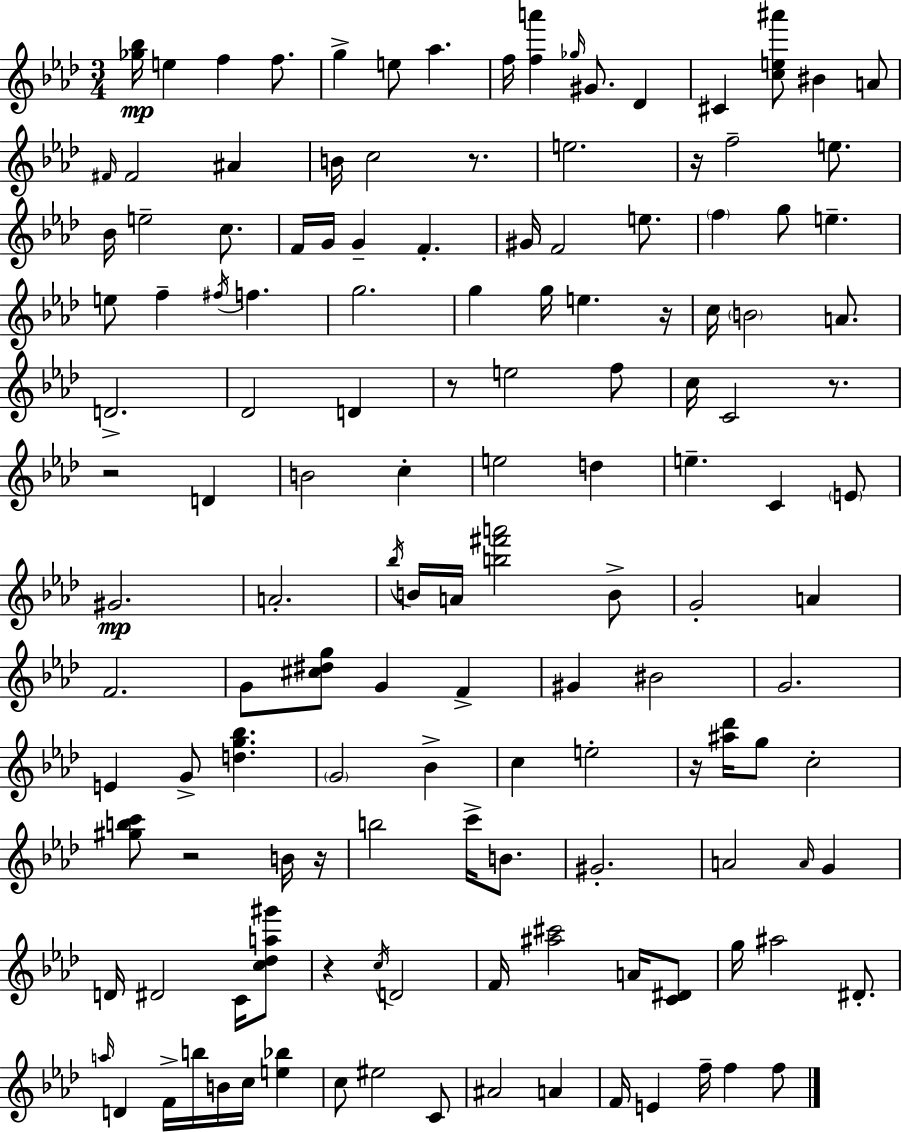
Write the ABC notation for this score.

X:1
T:
M:3/4
L:1/8
K:Fm
!mp![_gb]/2 =e2 f2 f3/2 | !accent!g2 =e a3 | f/2 [f=a']2 {_g/2} ^G3/2 D2 | ^C2 [=c=e^a'] ^B2 =A |
{^F/2} ^F4 ^A2 | =B/2 c4 z3/2 | =e6 | z/2 !tenuto!f4 =e3/2 |
B/2 !tenuto!=e4 c3/2 | F/2 G/2 !tenuto!G2 .F3 | ^G/2 F4 =e3/2 | f2 g !tenuto!=e3 |
=e !tenuto!f2 {/^f/2} =f3 | g6 | g2 g/2 =e3 z/2 | c/2 =B4 =A3/2 |
!accent!=D6 | D4 =D2 | z =e4 f | c/2 C4 z3/2 |
z4 =D2 | =B4 .c2 | =e4 =d2 | !tenuto!=e3 C2 =E |
!mp!^G6 | .=A6 | {/b/2} =B/2 =A/2 [=b^f'=a']4 !accent!=B | .G4 =A2 |
F6 | G [^c^dg] G2 !accent!F2 | ^G2 ^B4 | G6 |
=E2 !accent!G [=dgb]3 | G4 !accent!B2 | c2 .=e4 | z/2 [^ad']/2 g .c4 |
[^g=bc'] z4 =B/2 z/2 | =b4 !accent!c'/2 =B3/2 | .^G6 | =A4 {=A/2} G2 |
=D/2 ^D4 C/2 [c_d=a^g'] | z2 {/c/2} =D4 | F/2 [^a^c']4 =A/2 [=C^D] | g/2 ^a4 .^D3/2 |
{=a/2} =D2 !accent!F/2 =b/2 =B/2 c/2 [=e_b]2 | c ^e4 C | ^A4 =A2 | F/2 =E2 !tenuto!f/2 f2 f |]